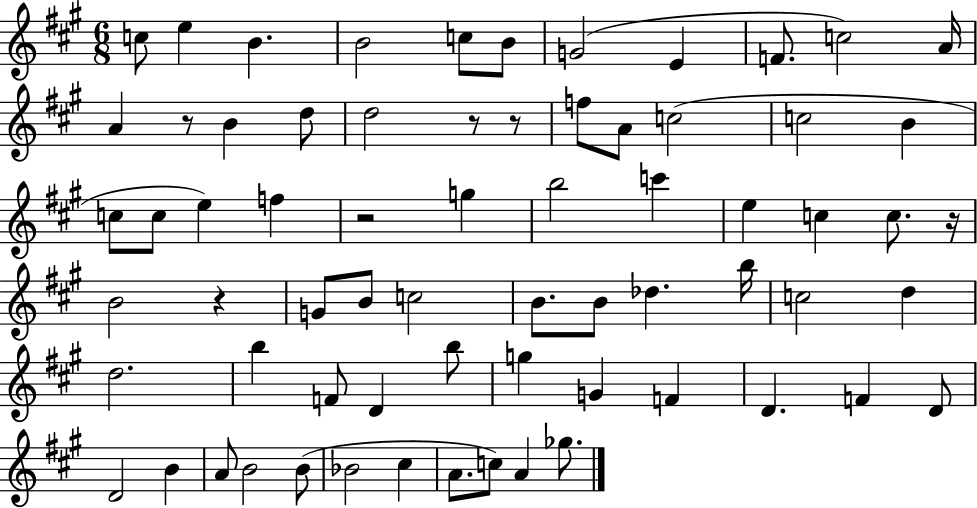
{
  \clef treble
  \numericTimeSignature
  \time 6/8
  \key a \major
  c''8 e''4 b'4. | b'2 c''8 b'8 | g'2( e'4 | f'8. c''2) a'16 | \break a'4 r8 b'4 d''8 | d''2 r8 r8 | f''8 a'8 c''2( | c''2 b'4 | \break c''8 c''8 e''4) f''4 | r2 g''4 | b''2 c'''4 | e''4 c''4 c''8. r16 | \break b'2 r4 | g'8 b'8 c''2 | b'8. b'8 des''4. b''16 | c''2 d''4 | \break d''2. | b''4 f'8 d'4 b''8 | g''4 g'4 f'4 | d'4. f'4 d'8 | \break d'2 b'4 | a'8 b'2 b'8( | bes'2 cis''4 | a'8. c''8) a'4 ges''8. | \break \bar "|."
}